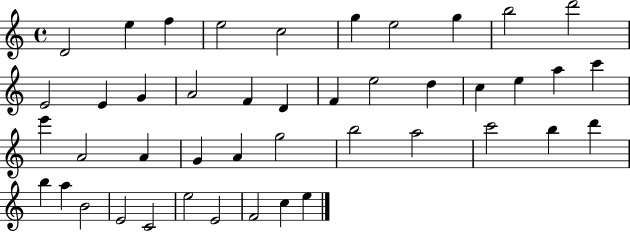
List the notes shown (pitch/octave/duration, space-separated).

D4/h E5/q F5/q E5/h C5/h G5/q E5/h G5/q B5/h D6/h E4/h E4/q G4/q A4/h F4/q D4/q F4/q E5/h D5/q C5/q E5/q A5/q C6/q E6/q A4/h A4/q G4/q A4/q G5/h B5/h A5/h C6/h B5/q D6/q B5/q A5/q B4/h E4/h C4/h E5/h E4/h F4/h C5/q E5/q